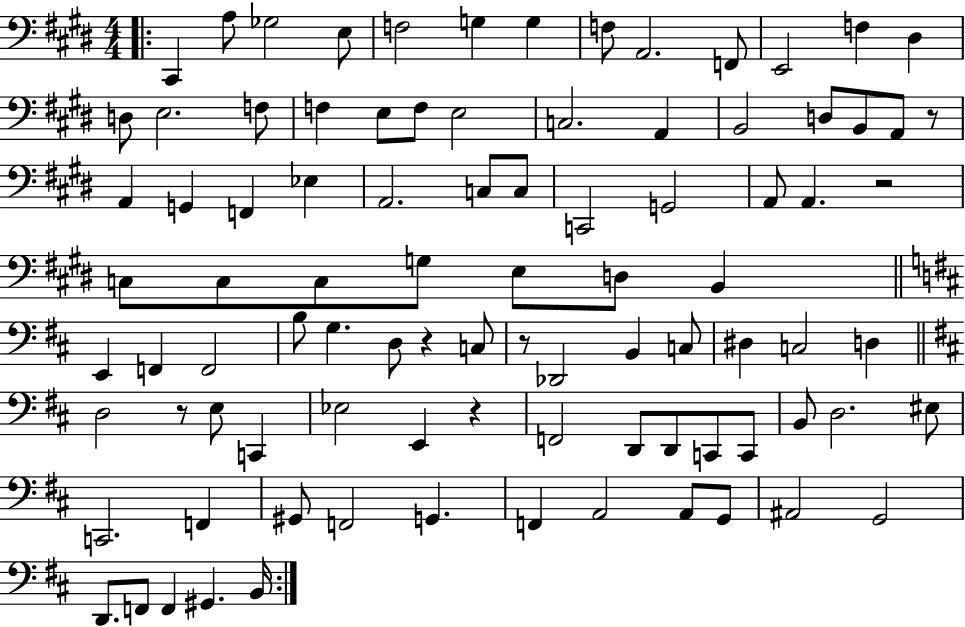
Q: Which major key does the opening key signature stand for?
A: E major